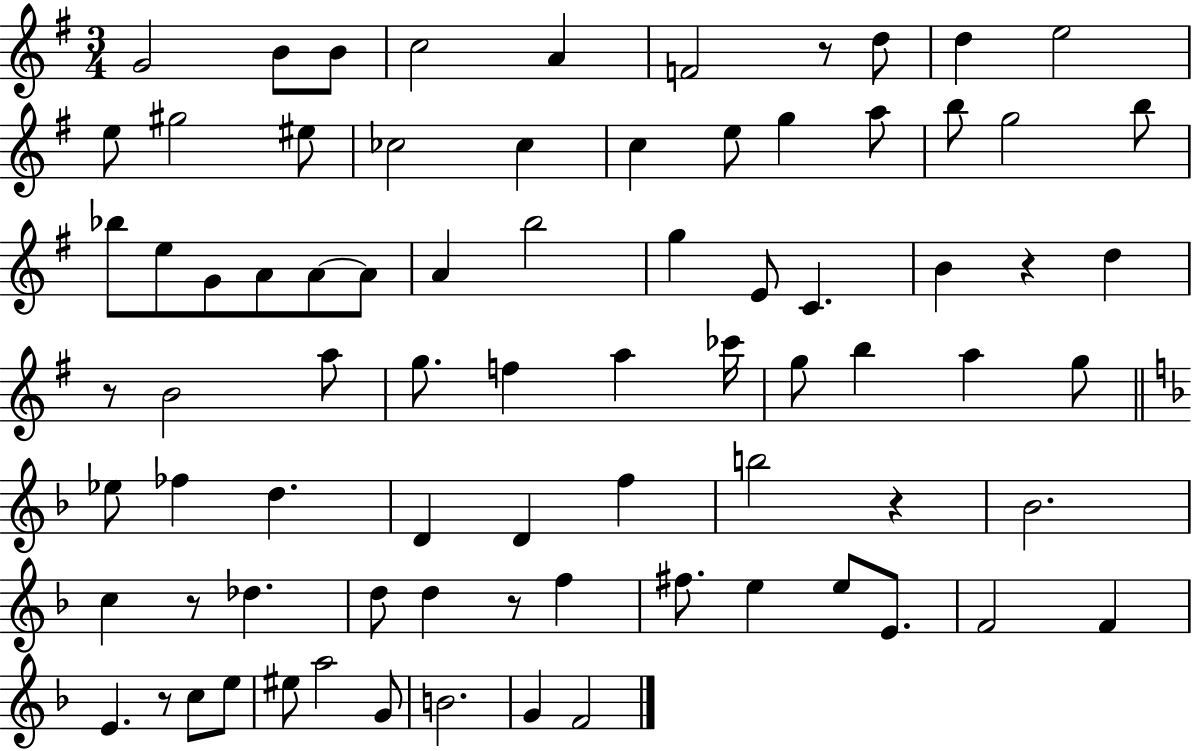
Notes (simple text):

G4/h B4/e B4/e C5/h A4/q F4/h R/e D5/e D5/q E5/h E5/e G#5/h E#5/e Cb5/h Cb5/q C5/q E5/e G5/q A5/e B5/e G5/h B5/e Bb5/e E5/e G4/e A4/e A4/e A4/e A4/q B5/h G5/q E4/e C4/q. B4/q R/q D5/q R/e B4/h A5/e G5/e. F5/q A5/q Cb6/s G5/e B5/q A5/q G5/e Eb5/e Fb5/q D5/q. D4/q D4/q F5/q B5/h R/q Bb4/h. C5/q R/e Db5/q. D5/e D5/q R/e F5/q F#5/e. E5/q E5/e E4/e. F4/h F4/q E4/q. R/e C5/e E5/e E#5/e A5/h G4/e B4/h. G4/q F4/h